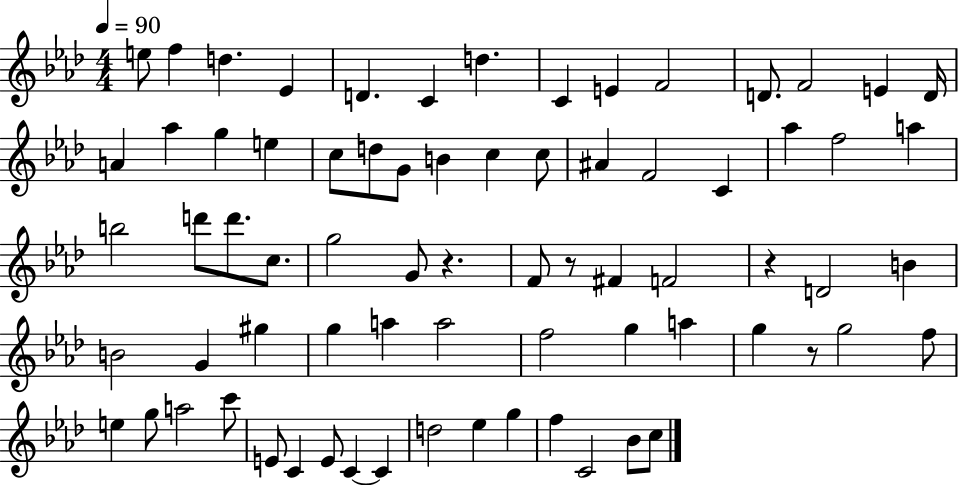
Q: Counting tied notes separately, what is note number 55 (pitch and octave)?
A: G5